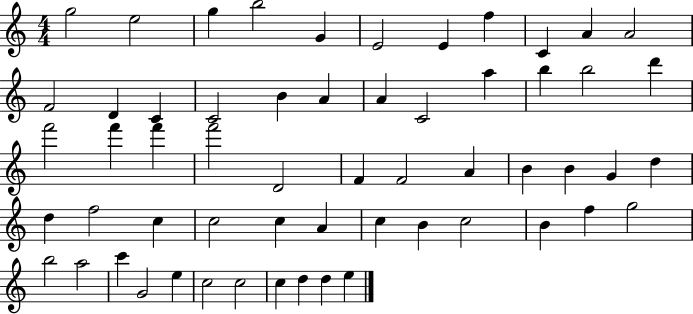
G5/h E5/h G5/q B5/h G4/q E4/h E4/q F5/q C4/q A4/q A4/h F4/h D4/q C4/q C4/h B4/q A4/q A4/q C4/h A5/q B5/q B5/h D6/q F6/h F6/q F6/q F6/h D4/h F4/q F4/h A4/q B4/q B4/q G4/q D5/q D5/q F5/h C5/q C5/h C5/q A4/q C5/q B4/q C5/h B4/q F5/q G5/h B5/h A5/h C6/q G4/h E5/q C5/h C5/h C5/q D5/q D5/q E5/q